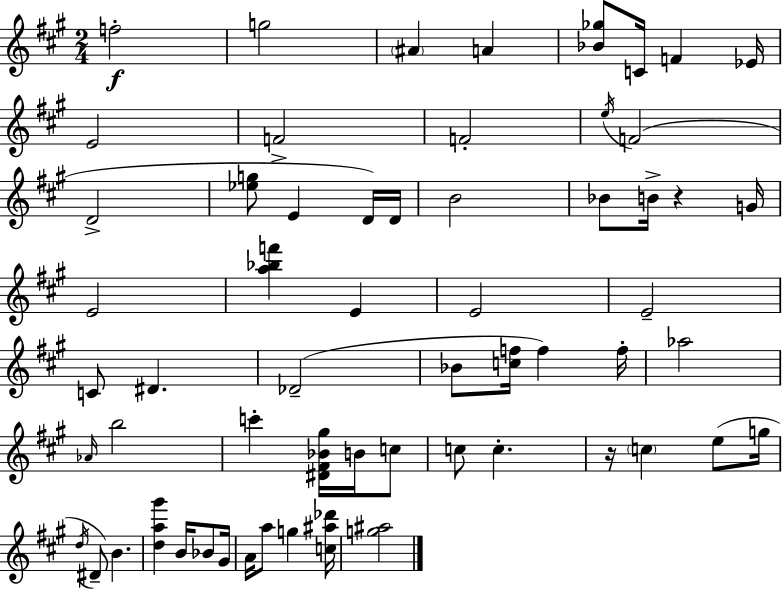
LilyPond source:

{
  \clef treble
  \numericTimeSignature
  \time 2/4
  \key a \major
  f''2-.\f | g''2 | \parenthesize ais'4 a'4 | <bes' ges''>8 c'16 f'4 ees'16 | \break e'2 | f'2-> | f'2-. | \acciaccatura { e''16 }( f'2 | \break d'2-> | <ees'' g''>8 e'4 d'16) d'16 | b'2 | bes'8 b'16-> r4 g'16 | \break e'2 | <a'' bes'' f'''>4 e'4 | e'2 | e'2-- | \break c'8 dis'4. | des'2--( | bes'8 <c'' f''>16 f''4) f''16-. | aes''2 | \break \grace { aes'16 } b''2 | c'''4-. <dis' fis' bes' gis''>16 b'16 c''8 | c''8 c''4.-. | r16 \parenthesize c''4 e''8( g''16 | \break \acciaccatura { d''16 }) dis'8-- b'4. | <d'' a'' gis'''>4 b'16 bes'8 gis'16 | a'16 a''8 g''4 <c'' ais'' des'''>16 | <g'' ais''>2 | \break \bar "|."
}